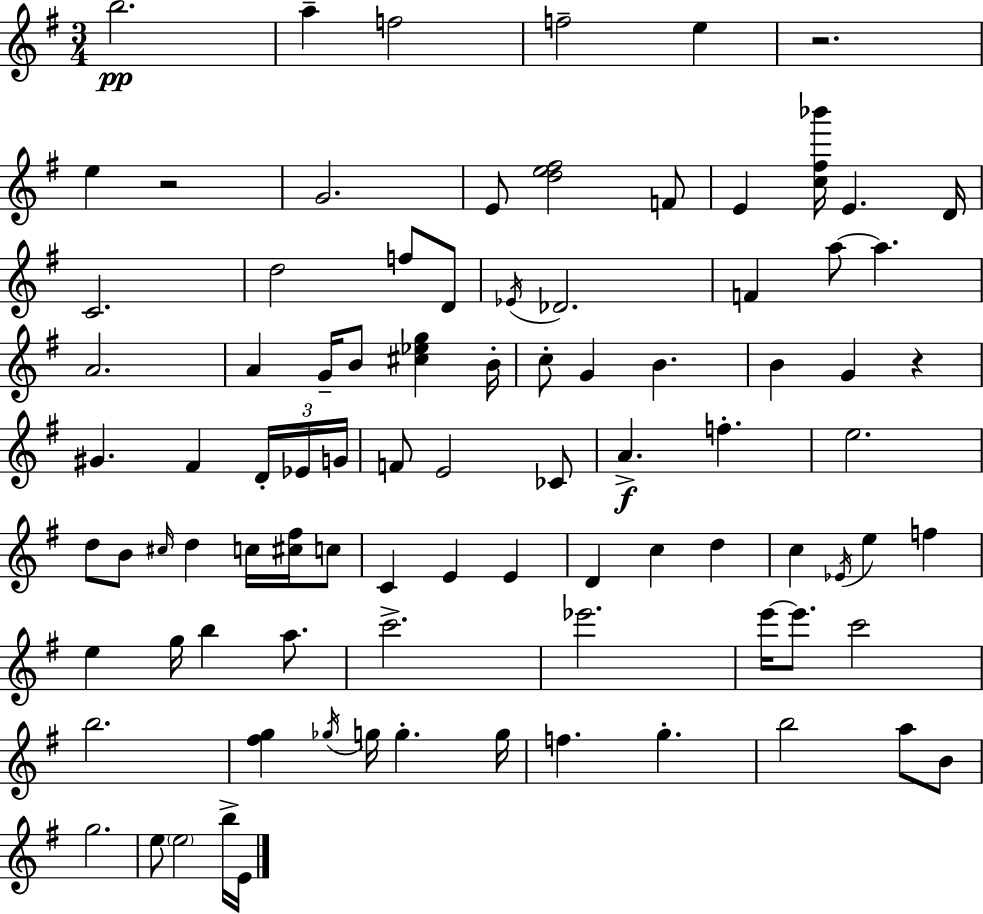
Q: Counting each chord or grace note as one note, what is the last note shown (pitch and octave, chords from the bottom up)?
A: E4